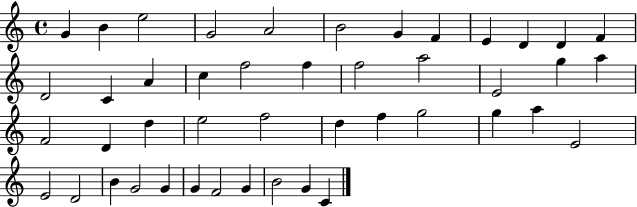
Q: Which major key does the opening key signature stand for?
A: C major